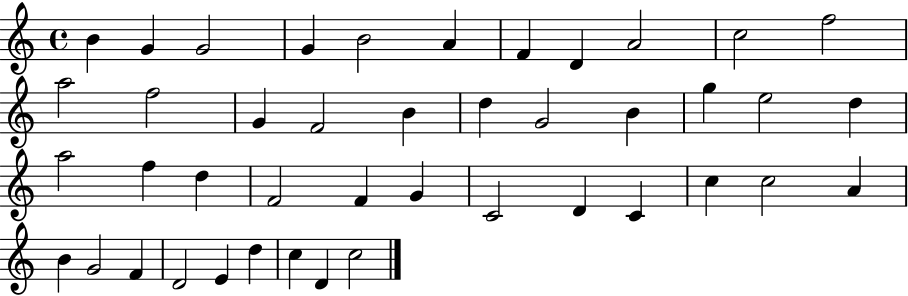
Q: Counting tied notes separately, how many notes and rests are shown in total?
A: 43